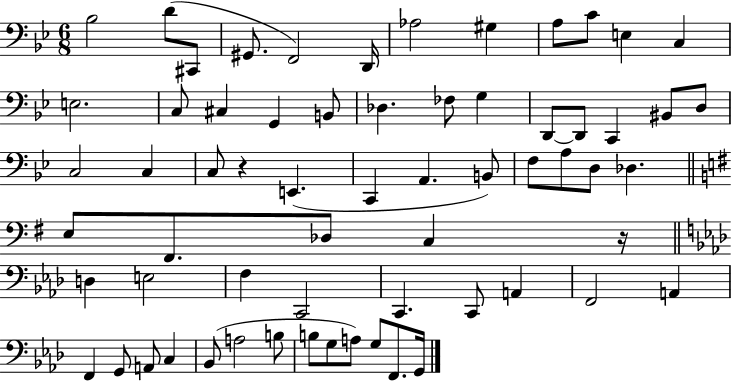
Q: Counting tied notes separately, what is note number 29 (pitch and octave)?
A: E2